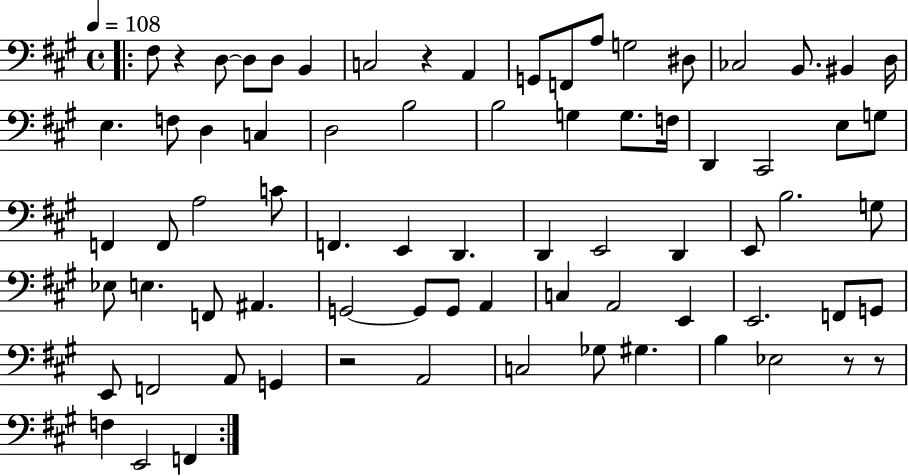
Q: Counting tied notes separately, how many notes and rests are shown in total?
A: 75